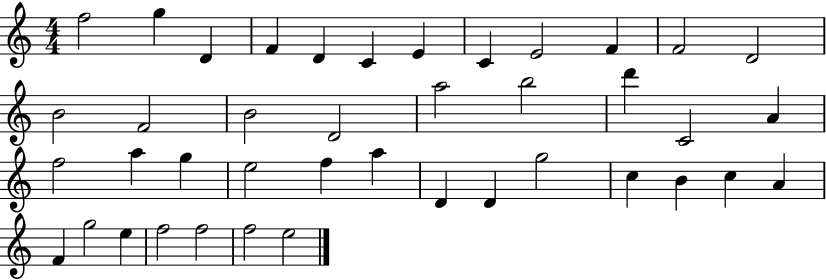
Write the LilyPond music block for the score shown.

{
  \clef treble
  \numericTimeSignature
  \time 4/4
  \key c \major
  f''2 g''4 d'4 | f'4 d'4 c'4 e'4 | c'4 e'2 f'4 | f'2 d'2 | \break b'2 f'2 | b'2 d'2 | a''2 b''2 | d'''4 c'2 a'4 | \break f''2 a''4 g''4 | e''2 f''4 a''4 | d'4 d'4 g''2 | c''4 b'4 c''4 a'4 | \break f'4 g''2 e''4 | f''2 f''2 | f''2 e''2 | \bar "|."
}